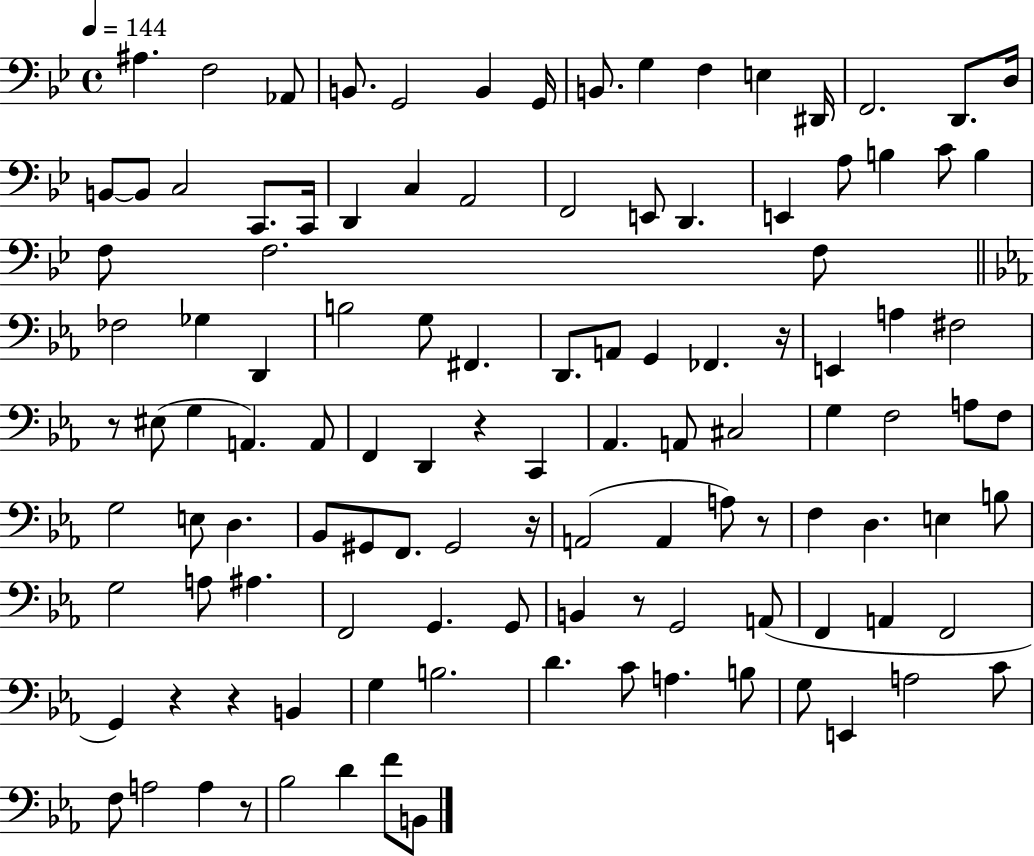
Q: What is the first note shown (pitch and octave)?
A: A#3